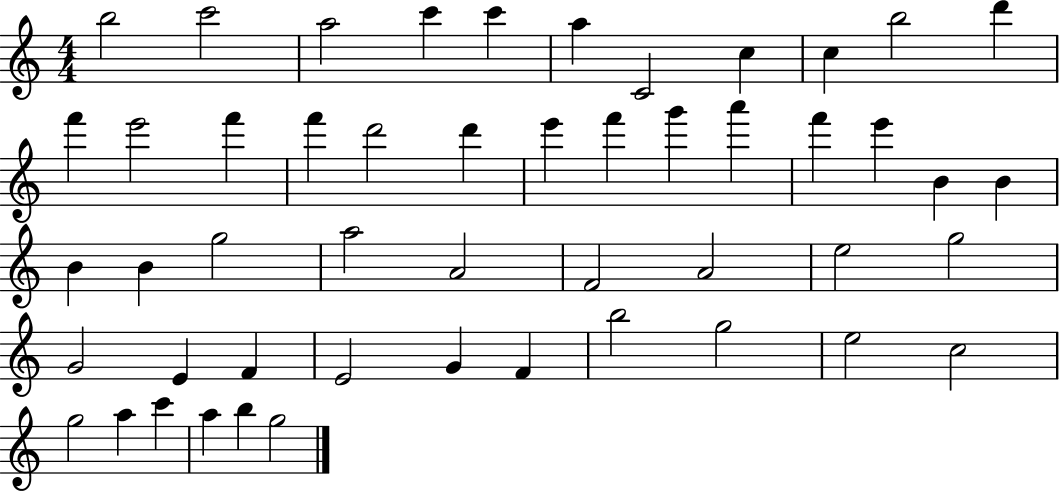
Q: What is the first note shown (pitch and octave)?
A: B5